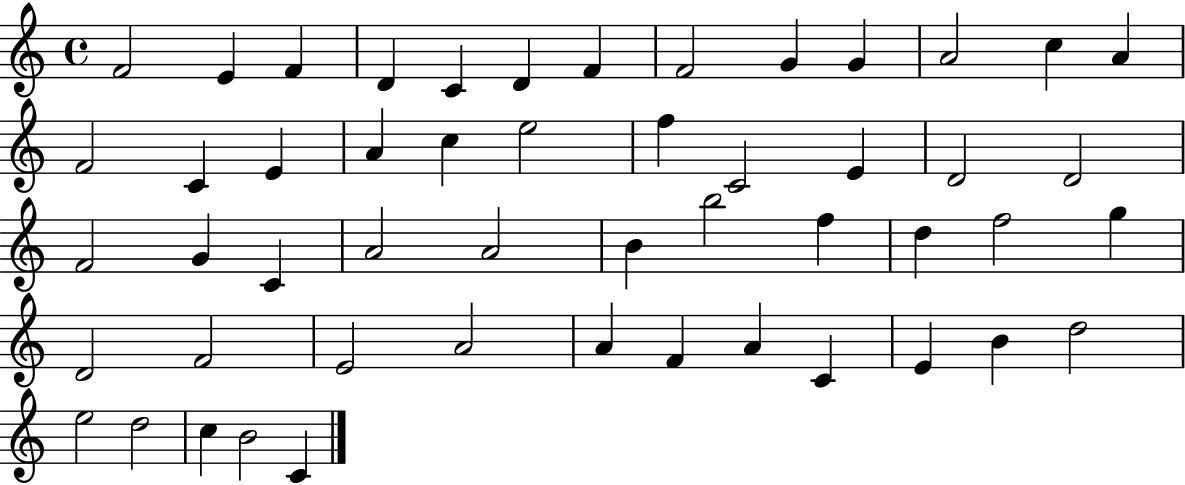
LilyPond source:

{
  \clef treble
  \time 4/4
  \defaultTimeSignature
  \key c \major
  f'2 e'4 f'4 | d'4 c'4 d'4 f'4 | f'2 g'4 g'4 | a'2 c''4 a'4 | \break f'2 c'4 e'4 | a'4 c''4 e''2 | f''4 c'2 e'4 | d'2 d'2 | \break f'2 g'4 c'4 | a'2 a'2 | b'4 b''2 f''4 | d''4 f''2 g''4 | \break d'2 f'2 | e'2 a'2 | a'4 f'4 a'4 c'4 | e'4 b'4 d''2 | \break e''2 d''2 | c''4 b'2 c'4 | \bar "|."
}